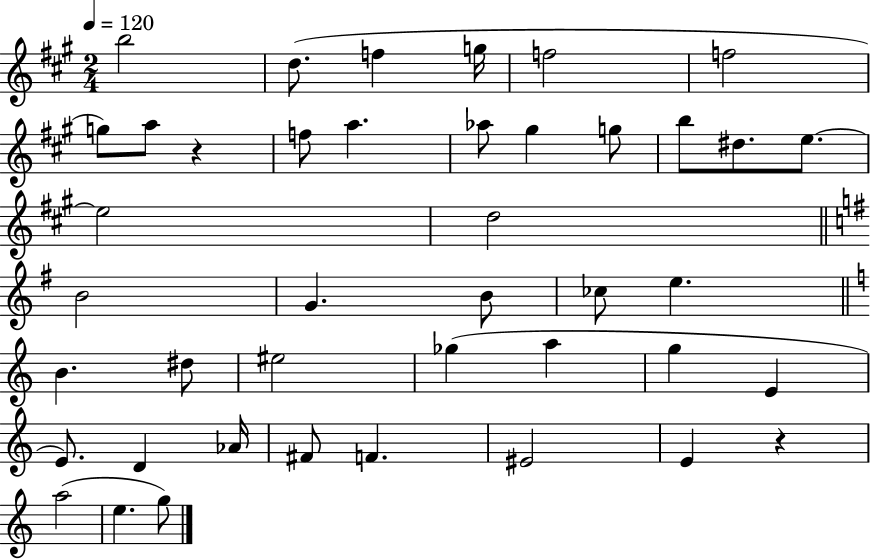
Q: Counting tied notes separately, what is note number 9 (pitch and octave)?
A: F5